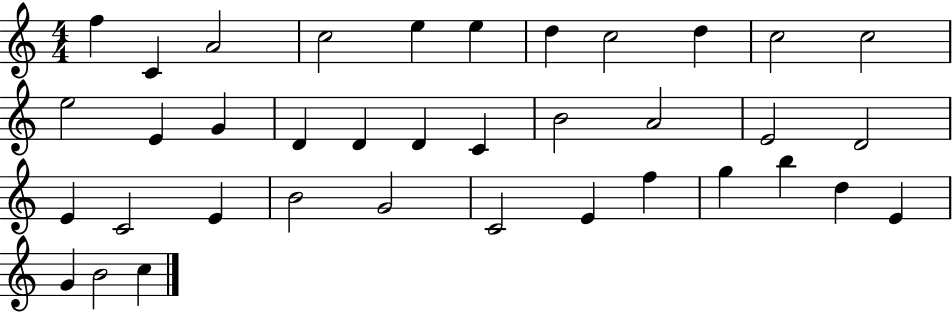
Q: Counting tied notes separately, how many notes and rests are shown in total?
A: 37